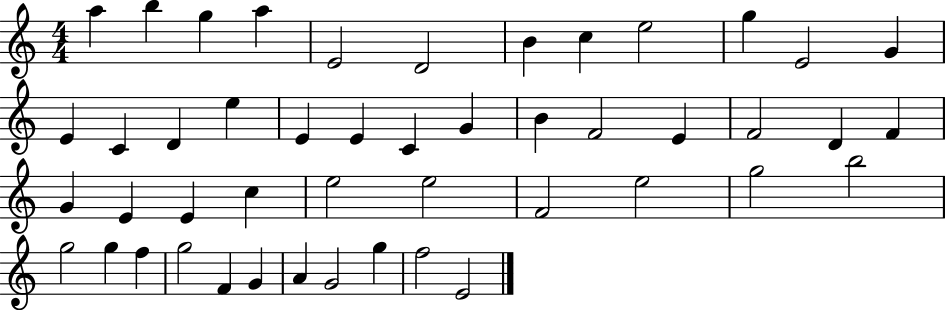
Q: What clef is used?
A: treble